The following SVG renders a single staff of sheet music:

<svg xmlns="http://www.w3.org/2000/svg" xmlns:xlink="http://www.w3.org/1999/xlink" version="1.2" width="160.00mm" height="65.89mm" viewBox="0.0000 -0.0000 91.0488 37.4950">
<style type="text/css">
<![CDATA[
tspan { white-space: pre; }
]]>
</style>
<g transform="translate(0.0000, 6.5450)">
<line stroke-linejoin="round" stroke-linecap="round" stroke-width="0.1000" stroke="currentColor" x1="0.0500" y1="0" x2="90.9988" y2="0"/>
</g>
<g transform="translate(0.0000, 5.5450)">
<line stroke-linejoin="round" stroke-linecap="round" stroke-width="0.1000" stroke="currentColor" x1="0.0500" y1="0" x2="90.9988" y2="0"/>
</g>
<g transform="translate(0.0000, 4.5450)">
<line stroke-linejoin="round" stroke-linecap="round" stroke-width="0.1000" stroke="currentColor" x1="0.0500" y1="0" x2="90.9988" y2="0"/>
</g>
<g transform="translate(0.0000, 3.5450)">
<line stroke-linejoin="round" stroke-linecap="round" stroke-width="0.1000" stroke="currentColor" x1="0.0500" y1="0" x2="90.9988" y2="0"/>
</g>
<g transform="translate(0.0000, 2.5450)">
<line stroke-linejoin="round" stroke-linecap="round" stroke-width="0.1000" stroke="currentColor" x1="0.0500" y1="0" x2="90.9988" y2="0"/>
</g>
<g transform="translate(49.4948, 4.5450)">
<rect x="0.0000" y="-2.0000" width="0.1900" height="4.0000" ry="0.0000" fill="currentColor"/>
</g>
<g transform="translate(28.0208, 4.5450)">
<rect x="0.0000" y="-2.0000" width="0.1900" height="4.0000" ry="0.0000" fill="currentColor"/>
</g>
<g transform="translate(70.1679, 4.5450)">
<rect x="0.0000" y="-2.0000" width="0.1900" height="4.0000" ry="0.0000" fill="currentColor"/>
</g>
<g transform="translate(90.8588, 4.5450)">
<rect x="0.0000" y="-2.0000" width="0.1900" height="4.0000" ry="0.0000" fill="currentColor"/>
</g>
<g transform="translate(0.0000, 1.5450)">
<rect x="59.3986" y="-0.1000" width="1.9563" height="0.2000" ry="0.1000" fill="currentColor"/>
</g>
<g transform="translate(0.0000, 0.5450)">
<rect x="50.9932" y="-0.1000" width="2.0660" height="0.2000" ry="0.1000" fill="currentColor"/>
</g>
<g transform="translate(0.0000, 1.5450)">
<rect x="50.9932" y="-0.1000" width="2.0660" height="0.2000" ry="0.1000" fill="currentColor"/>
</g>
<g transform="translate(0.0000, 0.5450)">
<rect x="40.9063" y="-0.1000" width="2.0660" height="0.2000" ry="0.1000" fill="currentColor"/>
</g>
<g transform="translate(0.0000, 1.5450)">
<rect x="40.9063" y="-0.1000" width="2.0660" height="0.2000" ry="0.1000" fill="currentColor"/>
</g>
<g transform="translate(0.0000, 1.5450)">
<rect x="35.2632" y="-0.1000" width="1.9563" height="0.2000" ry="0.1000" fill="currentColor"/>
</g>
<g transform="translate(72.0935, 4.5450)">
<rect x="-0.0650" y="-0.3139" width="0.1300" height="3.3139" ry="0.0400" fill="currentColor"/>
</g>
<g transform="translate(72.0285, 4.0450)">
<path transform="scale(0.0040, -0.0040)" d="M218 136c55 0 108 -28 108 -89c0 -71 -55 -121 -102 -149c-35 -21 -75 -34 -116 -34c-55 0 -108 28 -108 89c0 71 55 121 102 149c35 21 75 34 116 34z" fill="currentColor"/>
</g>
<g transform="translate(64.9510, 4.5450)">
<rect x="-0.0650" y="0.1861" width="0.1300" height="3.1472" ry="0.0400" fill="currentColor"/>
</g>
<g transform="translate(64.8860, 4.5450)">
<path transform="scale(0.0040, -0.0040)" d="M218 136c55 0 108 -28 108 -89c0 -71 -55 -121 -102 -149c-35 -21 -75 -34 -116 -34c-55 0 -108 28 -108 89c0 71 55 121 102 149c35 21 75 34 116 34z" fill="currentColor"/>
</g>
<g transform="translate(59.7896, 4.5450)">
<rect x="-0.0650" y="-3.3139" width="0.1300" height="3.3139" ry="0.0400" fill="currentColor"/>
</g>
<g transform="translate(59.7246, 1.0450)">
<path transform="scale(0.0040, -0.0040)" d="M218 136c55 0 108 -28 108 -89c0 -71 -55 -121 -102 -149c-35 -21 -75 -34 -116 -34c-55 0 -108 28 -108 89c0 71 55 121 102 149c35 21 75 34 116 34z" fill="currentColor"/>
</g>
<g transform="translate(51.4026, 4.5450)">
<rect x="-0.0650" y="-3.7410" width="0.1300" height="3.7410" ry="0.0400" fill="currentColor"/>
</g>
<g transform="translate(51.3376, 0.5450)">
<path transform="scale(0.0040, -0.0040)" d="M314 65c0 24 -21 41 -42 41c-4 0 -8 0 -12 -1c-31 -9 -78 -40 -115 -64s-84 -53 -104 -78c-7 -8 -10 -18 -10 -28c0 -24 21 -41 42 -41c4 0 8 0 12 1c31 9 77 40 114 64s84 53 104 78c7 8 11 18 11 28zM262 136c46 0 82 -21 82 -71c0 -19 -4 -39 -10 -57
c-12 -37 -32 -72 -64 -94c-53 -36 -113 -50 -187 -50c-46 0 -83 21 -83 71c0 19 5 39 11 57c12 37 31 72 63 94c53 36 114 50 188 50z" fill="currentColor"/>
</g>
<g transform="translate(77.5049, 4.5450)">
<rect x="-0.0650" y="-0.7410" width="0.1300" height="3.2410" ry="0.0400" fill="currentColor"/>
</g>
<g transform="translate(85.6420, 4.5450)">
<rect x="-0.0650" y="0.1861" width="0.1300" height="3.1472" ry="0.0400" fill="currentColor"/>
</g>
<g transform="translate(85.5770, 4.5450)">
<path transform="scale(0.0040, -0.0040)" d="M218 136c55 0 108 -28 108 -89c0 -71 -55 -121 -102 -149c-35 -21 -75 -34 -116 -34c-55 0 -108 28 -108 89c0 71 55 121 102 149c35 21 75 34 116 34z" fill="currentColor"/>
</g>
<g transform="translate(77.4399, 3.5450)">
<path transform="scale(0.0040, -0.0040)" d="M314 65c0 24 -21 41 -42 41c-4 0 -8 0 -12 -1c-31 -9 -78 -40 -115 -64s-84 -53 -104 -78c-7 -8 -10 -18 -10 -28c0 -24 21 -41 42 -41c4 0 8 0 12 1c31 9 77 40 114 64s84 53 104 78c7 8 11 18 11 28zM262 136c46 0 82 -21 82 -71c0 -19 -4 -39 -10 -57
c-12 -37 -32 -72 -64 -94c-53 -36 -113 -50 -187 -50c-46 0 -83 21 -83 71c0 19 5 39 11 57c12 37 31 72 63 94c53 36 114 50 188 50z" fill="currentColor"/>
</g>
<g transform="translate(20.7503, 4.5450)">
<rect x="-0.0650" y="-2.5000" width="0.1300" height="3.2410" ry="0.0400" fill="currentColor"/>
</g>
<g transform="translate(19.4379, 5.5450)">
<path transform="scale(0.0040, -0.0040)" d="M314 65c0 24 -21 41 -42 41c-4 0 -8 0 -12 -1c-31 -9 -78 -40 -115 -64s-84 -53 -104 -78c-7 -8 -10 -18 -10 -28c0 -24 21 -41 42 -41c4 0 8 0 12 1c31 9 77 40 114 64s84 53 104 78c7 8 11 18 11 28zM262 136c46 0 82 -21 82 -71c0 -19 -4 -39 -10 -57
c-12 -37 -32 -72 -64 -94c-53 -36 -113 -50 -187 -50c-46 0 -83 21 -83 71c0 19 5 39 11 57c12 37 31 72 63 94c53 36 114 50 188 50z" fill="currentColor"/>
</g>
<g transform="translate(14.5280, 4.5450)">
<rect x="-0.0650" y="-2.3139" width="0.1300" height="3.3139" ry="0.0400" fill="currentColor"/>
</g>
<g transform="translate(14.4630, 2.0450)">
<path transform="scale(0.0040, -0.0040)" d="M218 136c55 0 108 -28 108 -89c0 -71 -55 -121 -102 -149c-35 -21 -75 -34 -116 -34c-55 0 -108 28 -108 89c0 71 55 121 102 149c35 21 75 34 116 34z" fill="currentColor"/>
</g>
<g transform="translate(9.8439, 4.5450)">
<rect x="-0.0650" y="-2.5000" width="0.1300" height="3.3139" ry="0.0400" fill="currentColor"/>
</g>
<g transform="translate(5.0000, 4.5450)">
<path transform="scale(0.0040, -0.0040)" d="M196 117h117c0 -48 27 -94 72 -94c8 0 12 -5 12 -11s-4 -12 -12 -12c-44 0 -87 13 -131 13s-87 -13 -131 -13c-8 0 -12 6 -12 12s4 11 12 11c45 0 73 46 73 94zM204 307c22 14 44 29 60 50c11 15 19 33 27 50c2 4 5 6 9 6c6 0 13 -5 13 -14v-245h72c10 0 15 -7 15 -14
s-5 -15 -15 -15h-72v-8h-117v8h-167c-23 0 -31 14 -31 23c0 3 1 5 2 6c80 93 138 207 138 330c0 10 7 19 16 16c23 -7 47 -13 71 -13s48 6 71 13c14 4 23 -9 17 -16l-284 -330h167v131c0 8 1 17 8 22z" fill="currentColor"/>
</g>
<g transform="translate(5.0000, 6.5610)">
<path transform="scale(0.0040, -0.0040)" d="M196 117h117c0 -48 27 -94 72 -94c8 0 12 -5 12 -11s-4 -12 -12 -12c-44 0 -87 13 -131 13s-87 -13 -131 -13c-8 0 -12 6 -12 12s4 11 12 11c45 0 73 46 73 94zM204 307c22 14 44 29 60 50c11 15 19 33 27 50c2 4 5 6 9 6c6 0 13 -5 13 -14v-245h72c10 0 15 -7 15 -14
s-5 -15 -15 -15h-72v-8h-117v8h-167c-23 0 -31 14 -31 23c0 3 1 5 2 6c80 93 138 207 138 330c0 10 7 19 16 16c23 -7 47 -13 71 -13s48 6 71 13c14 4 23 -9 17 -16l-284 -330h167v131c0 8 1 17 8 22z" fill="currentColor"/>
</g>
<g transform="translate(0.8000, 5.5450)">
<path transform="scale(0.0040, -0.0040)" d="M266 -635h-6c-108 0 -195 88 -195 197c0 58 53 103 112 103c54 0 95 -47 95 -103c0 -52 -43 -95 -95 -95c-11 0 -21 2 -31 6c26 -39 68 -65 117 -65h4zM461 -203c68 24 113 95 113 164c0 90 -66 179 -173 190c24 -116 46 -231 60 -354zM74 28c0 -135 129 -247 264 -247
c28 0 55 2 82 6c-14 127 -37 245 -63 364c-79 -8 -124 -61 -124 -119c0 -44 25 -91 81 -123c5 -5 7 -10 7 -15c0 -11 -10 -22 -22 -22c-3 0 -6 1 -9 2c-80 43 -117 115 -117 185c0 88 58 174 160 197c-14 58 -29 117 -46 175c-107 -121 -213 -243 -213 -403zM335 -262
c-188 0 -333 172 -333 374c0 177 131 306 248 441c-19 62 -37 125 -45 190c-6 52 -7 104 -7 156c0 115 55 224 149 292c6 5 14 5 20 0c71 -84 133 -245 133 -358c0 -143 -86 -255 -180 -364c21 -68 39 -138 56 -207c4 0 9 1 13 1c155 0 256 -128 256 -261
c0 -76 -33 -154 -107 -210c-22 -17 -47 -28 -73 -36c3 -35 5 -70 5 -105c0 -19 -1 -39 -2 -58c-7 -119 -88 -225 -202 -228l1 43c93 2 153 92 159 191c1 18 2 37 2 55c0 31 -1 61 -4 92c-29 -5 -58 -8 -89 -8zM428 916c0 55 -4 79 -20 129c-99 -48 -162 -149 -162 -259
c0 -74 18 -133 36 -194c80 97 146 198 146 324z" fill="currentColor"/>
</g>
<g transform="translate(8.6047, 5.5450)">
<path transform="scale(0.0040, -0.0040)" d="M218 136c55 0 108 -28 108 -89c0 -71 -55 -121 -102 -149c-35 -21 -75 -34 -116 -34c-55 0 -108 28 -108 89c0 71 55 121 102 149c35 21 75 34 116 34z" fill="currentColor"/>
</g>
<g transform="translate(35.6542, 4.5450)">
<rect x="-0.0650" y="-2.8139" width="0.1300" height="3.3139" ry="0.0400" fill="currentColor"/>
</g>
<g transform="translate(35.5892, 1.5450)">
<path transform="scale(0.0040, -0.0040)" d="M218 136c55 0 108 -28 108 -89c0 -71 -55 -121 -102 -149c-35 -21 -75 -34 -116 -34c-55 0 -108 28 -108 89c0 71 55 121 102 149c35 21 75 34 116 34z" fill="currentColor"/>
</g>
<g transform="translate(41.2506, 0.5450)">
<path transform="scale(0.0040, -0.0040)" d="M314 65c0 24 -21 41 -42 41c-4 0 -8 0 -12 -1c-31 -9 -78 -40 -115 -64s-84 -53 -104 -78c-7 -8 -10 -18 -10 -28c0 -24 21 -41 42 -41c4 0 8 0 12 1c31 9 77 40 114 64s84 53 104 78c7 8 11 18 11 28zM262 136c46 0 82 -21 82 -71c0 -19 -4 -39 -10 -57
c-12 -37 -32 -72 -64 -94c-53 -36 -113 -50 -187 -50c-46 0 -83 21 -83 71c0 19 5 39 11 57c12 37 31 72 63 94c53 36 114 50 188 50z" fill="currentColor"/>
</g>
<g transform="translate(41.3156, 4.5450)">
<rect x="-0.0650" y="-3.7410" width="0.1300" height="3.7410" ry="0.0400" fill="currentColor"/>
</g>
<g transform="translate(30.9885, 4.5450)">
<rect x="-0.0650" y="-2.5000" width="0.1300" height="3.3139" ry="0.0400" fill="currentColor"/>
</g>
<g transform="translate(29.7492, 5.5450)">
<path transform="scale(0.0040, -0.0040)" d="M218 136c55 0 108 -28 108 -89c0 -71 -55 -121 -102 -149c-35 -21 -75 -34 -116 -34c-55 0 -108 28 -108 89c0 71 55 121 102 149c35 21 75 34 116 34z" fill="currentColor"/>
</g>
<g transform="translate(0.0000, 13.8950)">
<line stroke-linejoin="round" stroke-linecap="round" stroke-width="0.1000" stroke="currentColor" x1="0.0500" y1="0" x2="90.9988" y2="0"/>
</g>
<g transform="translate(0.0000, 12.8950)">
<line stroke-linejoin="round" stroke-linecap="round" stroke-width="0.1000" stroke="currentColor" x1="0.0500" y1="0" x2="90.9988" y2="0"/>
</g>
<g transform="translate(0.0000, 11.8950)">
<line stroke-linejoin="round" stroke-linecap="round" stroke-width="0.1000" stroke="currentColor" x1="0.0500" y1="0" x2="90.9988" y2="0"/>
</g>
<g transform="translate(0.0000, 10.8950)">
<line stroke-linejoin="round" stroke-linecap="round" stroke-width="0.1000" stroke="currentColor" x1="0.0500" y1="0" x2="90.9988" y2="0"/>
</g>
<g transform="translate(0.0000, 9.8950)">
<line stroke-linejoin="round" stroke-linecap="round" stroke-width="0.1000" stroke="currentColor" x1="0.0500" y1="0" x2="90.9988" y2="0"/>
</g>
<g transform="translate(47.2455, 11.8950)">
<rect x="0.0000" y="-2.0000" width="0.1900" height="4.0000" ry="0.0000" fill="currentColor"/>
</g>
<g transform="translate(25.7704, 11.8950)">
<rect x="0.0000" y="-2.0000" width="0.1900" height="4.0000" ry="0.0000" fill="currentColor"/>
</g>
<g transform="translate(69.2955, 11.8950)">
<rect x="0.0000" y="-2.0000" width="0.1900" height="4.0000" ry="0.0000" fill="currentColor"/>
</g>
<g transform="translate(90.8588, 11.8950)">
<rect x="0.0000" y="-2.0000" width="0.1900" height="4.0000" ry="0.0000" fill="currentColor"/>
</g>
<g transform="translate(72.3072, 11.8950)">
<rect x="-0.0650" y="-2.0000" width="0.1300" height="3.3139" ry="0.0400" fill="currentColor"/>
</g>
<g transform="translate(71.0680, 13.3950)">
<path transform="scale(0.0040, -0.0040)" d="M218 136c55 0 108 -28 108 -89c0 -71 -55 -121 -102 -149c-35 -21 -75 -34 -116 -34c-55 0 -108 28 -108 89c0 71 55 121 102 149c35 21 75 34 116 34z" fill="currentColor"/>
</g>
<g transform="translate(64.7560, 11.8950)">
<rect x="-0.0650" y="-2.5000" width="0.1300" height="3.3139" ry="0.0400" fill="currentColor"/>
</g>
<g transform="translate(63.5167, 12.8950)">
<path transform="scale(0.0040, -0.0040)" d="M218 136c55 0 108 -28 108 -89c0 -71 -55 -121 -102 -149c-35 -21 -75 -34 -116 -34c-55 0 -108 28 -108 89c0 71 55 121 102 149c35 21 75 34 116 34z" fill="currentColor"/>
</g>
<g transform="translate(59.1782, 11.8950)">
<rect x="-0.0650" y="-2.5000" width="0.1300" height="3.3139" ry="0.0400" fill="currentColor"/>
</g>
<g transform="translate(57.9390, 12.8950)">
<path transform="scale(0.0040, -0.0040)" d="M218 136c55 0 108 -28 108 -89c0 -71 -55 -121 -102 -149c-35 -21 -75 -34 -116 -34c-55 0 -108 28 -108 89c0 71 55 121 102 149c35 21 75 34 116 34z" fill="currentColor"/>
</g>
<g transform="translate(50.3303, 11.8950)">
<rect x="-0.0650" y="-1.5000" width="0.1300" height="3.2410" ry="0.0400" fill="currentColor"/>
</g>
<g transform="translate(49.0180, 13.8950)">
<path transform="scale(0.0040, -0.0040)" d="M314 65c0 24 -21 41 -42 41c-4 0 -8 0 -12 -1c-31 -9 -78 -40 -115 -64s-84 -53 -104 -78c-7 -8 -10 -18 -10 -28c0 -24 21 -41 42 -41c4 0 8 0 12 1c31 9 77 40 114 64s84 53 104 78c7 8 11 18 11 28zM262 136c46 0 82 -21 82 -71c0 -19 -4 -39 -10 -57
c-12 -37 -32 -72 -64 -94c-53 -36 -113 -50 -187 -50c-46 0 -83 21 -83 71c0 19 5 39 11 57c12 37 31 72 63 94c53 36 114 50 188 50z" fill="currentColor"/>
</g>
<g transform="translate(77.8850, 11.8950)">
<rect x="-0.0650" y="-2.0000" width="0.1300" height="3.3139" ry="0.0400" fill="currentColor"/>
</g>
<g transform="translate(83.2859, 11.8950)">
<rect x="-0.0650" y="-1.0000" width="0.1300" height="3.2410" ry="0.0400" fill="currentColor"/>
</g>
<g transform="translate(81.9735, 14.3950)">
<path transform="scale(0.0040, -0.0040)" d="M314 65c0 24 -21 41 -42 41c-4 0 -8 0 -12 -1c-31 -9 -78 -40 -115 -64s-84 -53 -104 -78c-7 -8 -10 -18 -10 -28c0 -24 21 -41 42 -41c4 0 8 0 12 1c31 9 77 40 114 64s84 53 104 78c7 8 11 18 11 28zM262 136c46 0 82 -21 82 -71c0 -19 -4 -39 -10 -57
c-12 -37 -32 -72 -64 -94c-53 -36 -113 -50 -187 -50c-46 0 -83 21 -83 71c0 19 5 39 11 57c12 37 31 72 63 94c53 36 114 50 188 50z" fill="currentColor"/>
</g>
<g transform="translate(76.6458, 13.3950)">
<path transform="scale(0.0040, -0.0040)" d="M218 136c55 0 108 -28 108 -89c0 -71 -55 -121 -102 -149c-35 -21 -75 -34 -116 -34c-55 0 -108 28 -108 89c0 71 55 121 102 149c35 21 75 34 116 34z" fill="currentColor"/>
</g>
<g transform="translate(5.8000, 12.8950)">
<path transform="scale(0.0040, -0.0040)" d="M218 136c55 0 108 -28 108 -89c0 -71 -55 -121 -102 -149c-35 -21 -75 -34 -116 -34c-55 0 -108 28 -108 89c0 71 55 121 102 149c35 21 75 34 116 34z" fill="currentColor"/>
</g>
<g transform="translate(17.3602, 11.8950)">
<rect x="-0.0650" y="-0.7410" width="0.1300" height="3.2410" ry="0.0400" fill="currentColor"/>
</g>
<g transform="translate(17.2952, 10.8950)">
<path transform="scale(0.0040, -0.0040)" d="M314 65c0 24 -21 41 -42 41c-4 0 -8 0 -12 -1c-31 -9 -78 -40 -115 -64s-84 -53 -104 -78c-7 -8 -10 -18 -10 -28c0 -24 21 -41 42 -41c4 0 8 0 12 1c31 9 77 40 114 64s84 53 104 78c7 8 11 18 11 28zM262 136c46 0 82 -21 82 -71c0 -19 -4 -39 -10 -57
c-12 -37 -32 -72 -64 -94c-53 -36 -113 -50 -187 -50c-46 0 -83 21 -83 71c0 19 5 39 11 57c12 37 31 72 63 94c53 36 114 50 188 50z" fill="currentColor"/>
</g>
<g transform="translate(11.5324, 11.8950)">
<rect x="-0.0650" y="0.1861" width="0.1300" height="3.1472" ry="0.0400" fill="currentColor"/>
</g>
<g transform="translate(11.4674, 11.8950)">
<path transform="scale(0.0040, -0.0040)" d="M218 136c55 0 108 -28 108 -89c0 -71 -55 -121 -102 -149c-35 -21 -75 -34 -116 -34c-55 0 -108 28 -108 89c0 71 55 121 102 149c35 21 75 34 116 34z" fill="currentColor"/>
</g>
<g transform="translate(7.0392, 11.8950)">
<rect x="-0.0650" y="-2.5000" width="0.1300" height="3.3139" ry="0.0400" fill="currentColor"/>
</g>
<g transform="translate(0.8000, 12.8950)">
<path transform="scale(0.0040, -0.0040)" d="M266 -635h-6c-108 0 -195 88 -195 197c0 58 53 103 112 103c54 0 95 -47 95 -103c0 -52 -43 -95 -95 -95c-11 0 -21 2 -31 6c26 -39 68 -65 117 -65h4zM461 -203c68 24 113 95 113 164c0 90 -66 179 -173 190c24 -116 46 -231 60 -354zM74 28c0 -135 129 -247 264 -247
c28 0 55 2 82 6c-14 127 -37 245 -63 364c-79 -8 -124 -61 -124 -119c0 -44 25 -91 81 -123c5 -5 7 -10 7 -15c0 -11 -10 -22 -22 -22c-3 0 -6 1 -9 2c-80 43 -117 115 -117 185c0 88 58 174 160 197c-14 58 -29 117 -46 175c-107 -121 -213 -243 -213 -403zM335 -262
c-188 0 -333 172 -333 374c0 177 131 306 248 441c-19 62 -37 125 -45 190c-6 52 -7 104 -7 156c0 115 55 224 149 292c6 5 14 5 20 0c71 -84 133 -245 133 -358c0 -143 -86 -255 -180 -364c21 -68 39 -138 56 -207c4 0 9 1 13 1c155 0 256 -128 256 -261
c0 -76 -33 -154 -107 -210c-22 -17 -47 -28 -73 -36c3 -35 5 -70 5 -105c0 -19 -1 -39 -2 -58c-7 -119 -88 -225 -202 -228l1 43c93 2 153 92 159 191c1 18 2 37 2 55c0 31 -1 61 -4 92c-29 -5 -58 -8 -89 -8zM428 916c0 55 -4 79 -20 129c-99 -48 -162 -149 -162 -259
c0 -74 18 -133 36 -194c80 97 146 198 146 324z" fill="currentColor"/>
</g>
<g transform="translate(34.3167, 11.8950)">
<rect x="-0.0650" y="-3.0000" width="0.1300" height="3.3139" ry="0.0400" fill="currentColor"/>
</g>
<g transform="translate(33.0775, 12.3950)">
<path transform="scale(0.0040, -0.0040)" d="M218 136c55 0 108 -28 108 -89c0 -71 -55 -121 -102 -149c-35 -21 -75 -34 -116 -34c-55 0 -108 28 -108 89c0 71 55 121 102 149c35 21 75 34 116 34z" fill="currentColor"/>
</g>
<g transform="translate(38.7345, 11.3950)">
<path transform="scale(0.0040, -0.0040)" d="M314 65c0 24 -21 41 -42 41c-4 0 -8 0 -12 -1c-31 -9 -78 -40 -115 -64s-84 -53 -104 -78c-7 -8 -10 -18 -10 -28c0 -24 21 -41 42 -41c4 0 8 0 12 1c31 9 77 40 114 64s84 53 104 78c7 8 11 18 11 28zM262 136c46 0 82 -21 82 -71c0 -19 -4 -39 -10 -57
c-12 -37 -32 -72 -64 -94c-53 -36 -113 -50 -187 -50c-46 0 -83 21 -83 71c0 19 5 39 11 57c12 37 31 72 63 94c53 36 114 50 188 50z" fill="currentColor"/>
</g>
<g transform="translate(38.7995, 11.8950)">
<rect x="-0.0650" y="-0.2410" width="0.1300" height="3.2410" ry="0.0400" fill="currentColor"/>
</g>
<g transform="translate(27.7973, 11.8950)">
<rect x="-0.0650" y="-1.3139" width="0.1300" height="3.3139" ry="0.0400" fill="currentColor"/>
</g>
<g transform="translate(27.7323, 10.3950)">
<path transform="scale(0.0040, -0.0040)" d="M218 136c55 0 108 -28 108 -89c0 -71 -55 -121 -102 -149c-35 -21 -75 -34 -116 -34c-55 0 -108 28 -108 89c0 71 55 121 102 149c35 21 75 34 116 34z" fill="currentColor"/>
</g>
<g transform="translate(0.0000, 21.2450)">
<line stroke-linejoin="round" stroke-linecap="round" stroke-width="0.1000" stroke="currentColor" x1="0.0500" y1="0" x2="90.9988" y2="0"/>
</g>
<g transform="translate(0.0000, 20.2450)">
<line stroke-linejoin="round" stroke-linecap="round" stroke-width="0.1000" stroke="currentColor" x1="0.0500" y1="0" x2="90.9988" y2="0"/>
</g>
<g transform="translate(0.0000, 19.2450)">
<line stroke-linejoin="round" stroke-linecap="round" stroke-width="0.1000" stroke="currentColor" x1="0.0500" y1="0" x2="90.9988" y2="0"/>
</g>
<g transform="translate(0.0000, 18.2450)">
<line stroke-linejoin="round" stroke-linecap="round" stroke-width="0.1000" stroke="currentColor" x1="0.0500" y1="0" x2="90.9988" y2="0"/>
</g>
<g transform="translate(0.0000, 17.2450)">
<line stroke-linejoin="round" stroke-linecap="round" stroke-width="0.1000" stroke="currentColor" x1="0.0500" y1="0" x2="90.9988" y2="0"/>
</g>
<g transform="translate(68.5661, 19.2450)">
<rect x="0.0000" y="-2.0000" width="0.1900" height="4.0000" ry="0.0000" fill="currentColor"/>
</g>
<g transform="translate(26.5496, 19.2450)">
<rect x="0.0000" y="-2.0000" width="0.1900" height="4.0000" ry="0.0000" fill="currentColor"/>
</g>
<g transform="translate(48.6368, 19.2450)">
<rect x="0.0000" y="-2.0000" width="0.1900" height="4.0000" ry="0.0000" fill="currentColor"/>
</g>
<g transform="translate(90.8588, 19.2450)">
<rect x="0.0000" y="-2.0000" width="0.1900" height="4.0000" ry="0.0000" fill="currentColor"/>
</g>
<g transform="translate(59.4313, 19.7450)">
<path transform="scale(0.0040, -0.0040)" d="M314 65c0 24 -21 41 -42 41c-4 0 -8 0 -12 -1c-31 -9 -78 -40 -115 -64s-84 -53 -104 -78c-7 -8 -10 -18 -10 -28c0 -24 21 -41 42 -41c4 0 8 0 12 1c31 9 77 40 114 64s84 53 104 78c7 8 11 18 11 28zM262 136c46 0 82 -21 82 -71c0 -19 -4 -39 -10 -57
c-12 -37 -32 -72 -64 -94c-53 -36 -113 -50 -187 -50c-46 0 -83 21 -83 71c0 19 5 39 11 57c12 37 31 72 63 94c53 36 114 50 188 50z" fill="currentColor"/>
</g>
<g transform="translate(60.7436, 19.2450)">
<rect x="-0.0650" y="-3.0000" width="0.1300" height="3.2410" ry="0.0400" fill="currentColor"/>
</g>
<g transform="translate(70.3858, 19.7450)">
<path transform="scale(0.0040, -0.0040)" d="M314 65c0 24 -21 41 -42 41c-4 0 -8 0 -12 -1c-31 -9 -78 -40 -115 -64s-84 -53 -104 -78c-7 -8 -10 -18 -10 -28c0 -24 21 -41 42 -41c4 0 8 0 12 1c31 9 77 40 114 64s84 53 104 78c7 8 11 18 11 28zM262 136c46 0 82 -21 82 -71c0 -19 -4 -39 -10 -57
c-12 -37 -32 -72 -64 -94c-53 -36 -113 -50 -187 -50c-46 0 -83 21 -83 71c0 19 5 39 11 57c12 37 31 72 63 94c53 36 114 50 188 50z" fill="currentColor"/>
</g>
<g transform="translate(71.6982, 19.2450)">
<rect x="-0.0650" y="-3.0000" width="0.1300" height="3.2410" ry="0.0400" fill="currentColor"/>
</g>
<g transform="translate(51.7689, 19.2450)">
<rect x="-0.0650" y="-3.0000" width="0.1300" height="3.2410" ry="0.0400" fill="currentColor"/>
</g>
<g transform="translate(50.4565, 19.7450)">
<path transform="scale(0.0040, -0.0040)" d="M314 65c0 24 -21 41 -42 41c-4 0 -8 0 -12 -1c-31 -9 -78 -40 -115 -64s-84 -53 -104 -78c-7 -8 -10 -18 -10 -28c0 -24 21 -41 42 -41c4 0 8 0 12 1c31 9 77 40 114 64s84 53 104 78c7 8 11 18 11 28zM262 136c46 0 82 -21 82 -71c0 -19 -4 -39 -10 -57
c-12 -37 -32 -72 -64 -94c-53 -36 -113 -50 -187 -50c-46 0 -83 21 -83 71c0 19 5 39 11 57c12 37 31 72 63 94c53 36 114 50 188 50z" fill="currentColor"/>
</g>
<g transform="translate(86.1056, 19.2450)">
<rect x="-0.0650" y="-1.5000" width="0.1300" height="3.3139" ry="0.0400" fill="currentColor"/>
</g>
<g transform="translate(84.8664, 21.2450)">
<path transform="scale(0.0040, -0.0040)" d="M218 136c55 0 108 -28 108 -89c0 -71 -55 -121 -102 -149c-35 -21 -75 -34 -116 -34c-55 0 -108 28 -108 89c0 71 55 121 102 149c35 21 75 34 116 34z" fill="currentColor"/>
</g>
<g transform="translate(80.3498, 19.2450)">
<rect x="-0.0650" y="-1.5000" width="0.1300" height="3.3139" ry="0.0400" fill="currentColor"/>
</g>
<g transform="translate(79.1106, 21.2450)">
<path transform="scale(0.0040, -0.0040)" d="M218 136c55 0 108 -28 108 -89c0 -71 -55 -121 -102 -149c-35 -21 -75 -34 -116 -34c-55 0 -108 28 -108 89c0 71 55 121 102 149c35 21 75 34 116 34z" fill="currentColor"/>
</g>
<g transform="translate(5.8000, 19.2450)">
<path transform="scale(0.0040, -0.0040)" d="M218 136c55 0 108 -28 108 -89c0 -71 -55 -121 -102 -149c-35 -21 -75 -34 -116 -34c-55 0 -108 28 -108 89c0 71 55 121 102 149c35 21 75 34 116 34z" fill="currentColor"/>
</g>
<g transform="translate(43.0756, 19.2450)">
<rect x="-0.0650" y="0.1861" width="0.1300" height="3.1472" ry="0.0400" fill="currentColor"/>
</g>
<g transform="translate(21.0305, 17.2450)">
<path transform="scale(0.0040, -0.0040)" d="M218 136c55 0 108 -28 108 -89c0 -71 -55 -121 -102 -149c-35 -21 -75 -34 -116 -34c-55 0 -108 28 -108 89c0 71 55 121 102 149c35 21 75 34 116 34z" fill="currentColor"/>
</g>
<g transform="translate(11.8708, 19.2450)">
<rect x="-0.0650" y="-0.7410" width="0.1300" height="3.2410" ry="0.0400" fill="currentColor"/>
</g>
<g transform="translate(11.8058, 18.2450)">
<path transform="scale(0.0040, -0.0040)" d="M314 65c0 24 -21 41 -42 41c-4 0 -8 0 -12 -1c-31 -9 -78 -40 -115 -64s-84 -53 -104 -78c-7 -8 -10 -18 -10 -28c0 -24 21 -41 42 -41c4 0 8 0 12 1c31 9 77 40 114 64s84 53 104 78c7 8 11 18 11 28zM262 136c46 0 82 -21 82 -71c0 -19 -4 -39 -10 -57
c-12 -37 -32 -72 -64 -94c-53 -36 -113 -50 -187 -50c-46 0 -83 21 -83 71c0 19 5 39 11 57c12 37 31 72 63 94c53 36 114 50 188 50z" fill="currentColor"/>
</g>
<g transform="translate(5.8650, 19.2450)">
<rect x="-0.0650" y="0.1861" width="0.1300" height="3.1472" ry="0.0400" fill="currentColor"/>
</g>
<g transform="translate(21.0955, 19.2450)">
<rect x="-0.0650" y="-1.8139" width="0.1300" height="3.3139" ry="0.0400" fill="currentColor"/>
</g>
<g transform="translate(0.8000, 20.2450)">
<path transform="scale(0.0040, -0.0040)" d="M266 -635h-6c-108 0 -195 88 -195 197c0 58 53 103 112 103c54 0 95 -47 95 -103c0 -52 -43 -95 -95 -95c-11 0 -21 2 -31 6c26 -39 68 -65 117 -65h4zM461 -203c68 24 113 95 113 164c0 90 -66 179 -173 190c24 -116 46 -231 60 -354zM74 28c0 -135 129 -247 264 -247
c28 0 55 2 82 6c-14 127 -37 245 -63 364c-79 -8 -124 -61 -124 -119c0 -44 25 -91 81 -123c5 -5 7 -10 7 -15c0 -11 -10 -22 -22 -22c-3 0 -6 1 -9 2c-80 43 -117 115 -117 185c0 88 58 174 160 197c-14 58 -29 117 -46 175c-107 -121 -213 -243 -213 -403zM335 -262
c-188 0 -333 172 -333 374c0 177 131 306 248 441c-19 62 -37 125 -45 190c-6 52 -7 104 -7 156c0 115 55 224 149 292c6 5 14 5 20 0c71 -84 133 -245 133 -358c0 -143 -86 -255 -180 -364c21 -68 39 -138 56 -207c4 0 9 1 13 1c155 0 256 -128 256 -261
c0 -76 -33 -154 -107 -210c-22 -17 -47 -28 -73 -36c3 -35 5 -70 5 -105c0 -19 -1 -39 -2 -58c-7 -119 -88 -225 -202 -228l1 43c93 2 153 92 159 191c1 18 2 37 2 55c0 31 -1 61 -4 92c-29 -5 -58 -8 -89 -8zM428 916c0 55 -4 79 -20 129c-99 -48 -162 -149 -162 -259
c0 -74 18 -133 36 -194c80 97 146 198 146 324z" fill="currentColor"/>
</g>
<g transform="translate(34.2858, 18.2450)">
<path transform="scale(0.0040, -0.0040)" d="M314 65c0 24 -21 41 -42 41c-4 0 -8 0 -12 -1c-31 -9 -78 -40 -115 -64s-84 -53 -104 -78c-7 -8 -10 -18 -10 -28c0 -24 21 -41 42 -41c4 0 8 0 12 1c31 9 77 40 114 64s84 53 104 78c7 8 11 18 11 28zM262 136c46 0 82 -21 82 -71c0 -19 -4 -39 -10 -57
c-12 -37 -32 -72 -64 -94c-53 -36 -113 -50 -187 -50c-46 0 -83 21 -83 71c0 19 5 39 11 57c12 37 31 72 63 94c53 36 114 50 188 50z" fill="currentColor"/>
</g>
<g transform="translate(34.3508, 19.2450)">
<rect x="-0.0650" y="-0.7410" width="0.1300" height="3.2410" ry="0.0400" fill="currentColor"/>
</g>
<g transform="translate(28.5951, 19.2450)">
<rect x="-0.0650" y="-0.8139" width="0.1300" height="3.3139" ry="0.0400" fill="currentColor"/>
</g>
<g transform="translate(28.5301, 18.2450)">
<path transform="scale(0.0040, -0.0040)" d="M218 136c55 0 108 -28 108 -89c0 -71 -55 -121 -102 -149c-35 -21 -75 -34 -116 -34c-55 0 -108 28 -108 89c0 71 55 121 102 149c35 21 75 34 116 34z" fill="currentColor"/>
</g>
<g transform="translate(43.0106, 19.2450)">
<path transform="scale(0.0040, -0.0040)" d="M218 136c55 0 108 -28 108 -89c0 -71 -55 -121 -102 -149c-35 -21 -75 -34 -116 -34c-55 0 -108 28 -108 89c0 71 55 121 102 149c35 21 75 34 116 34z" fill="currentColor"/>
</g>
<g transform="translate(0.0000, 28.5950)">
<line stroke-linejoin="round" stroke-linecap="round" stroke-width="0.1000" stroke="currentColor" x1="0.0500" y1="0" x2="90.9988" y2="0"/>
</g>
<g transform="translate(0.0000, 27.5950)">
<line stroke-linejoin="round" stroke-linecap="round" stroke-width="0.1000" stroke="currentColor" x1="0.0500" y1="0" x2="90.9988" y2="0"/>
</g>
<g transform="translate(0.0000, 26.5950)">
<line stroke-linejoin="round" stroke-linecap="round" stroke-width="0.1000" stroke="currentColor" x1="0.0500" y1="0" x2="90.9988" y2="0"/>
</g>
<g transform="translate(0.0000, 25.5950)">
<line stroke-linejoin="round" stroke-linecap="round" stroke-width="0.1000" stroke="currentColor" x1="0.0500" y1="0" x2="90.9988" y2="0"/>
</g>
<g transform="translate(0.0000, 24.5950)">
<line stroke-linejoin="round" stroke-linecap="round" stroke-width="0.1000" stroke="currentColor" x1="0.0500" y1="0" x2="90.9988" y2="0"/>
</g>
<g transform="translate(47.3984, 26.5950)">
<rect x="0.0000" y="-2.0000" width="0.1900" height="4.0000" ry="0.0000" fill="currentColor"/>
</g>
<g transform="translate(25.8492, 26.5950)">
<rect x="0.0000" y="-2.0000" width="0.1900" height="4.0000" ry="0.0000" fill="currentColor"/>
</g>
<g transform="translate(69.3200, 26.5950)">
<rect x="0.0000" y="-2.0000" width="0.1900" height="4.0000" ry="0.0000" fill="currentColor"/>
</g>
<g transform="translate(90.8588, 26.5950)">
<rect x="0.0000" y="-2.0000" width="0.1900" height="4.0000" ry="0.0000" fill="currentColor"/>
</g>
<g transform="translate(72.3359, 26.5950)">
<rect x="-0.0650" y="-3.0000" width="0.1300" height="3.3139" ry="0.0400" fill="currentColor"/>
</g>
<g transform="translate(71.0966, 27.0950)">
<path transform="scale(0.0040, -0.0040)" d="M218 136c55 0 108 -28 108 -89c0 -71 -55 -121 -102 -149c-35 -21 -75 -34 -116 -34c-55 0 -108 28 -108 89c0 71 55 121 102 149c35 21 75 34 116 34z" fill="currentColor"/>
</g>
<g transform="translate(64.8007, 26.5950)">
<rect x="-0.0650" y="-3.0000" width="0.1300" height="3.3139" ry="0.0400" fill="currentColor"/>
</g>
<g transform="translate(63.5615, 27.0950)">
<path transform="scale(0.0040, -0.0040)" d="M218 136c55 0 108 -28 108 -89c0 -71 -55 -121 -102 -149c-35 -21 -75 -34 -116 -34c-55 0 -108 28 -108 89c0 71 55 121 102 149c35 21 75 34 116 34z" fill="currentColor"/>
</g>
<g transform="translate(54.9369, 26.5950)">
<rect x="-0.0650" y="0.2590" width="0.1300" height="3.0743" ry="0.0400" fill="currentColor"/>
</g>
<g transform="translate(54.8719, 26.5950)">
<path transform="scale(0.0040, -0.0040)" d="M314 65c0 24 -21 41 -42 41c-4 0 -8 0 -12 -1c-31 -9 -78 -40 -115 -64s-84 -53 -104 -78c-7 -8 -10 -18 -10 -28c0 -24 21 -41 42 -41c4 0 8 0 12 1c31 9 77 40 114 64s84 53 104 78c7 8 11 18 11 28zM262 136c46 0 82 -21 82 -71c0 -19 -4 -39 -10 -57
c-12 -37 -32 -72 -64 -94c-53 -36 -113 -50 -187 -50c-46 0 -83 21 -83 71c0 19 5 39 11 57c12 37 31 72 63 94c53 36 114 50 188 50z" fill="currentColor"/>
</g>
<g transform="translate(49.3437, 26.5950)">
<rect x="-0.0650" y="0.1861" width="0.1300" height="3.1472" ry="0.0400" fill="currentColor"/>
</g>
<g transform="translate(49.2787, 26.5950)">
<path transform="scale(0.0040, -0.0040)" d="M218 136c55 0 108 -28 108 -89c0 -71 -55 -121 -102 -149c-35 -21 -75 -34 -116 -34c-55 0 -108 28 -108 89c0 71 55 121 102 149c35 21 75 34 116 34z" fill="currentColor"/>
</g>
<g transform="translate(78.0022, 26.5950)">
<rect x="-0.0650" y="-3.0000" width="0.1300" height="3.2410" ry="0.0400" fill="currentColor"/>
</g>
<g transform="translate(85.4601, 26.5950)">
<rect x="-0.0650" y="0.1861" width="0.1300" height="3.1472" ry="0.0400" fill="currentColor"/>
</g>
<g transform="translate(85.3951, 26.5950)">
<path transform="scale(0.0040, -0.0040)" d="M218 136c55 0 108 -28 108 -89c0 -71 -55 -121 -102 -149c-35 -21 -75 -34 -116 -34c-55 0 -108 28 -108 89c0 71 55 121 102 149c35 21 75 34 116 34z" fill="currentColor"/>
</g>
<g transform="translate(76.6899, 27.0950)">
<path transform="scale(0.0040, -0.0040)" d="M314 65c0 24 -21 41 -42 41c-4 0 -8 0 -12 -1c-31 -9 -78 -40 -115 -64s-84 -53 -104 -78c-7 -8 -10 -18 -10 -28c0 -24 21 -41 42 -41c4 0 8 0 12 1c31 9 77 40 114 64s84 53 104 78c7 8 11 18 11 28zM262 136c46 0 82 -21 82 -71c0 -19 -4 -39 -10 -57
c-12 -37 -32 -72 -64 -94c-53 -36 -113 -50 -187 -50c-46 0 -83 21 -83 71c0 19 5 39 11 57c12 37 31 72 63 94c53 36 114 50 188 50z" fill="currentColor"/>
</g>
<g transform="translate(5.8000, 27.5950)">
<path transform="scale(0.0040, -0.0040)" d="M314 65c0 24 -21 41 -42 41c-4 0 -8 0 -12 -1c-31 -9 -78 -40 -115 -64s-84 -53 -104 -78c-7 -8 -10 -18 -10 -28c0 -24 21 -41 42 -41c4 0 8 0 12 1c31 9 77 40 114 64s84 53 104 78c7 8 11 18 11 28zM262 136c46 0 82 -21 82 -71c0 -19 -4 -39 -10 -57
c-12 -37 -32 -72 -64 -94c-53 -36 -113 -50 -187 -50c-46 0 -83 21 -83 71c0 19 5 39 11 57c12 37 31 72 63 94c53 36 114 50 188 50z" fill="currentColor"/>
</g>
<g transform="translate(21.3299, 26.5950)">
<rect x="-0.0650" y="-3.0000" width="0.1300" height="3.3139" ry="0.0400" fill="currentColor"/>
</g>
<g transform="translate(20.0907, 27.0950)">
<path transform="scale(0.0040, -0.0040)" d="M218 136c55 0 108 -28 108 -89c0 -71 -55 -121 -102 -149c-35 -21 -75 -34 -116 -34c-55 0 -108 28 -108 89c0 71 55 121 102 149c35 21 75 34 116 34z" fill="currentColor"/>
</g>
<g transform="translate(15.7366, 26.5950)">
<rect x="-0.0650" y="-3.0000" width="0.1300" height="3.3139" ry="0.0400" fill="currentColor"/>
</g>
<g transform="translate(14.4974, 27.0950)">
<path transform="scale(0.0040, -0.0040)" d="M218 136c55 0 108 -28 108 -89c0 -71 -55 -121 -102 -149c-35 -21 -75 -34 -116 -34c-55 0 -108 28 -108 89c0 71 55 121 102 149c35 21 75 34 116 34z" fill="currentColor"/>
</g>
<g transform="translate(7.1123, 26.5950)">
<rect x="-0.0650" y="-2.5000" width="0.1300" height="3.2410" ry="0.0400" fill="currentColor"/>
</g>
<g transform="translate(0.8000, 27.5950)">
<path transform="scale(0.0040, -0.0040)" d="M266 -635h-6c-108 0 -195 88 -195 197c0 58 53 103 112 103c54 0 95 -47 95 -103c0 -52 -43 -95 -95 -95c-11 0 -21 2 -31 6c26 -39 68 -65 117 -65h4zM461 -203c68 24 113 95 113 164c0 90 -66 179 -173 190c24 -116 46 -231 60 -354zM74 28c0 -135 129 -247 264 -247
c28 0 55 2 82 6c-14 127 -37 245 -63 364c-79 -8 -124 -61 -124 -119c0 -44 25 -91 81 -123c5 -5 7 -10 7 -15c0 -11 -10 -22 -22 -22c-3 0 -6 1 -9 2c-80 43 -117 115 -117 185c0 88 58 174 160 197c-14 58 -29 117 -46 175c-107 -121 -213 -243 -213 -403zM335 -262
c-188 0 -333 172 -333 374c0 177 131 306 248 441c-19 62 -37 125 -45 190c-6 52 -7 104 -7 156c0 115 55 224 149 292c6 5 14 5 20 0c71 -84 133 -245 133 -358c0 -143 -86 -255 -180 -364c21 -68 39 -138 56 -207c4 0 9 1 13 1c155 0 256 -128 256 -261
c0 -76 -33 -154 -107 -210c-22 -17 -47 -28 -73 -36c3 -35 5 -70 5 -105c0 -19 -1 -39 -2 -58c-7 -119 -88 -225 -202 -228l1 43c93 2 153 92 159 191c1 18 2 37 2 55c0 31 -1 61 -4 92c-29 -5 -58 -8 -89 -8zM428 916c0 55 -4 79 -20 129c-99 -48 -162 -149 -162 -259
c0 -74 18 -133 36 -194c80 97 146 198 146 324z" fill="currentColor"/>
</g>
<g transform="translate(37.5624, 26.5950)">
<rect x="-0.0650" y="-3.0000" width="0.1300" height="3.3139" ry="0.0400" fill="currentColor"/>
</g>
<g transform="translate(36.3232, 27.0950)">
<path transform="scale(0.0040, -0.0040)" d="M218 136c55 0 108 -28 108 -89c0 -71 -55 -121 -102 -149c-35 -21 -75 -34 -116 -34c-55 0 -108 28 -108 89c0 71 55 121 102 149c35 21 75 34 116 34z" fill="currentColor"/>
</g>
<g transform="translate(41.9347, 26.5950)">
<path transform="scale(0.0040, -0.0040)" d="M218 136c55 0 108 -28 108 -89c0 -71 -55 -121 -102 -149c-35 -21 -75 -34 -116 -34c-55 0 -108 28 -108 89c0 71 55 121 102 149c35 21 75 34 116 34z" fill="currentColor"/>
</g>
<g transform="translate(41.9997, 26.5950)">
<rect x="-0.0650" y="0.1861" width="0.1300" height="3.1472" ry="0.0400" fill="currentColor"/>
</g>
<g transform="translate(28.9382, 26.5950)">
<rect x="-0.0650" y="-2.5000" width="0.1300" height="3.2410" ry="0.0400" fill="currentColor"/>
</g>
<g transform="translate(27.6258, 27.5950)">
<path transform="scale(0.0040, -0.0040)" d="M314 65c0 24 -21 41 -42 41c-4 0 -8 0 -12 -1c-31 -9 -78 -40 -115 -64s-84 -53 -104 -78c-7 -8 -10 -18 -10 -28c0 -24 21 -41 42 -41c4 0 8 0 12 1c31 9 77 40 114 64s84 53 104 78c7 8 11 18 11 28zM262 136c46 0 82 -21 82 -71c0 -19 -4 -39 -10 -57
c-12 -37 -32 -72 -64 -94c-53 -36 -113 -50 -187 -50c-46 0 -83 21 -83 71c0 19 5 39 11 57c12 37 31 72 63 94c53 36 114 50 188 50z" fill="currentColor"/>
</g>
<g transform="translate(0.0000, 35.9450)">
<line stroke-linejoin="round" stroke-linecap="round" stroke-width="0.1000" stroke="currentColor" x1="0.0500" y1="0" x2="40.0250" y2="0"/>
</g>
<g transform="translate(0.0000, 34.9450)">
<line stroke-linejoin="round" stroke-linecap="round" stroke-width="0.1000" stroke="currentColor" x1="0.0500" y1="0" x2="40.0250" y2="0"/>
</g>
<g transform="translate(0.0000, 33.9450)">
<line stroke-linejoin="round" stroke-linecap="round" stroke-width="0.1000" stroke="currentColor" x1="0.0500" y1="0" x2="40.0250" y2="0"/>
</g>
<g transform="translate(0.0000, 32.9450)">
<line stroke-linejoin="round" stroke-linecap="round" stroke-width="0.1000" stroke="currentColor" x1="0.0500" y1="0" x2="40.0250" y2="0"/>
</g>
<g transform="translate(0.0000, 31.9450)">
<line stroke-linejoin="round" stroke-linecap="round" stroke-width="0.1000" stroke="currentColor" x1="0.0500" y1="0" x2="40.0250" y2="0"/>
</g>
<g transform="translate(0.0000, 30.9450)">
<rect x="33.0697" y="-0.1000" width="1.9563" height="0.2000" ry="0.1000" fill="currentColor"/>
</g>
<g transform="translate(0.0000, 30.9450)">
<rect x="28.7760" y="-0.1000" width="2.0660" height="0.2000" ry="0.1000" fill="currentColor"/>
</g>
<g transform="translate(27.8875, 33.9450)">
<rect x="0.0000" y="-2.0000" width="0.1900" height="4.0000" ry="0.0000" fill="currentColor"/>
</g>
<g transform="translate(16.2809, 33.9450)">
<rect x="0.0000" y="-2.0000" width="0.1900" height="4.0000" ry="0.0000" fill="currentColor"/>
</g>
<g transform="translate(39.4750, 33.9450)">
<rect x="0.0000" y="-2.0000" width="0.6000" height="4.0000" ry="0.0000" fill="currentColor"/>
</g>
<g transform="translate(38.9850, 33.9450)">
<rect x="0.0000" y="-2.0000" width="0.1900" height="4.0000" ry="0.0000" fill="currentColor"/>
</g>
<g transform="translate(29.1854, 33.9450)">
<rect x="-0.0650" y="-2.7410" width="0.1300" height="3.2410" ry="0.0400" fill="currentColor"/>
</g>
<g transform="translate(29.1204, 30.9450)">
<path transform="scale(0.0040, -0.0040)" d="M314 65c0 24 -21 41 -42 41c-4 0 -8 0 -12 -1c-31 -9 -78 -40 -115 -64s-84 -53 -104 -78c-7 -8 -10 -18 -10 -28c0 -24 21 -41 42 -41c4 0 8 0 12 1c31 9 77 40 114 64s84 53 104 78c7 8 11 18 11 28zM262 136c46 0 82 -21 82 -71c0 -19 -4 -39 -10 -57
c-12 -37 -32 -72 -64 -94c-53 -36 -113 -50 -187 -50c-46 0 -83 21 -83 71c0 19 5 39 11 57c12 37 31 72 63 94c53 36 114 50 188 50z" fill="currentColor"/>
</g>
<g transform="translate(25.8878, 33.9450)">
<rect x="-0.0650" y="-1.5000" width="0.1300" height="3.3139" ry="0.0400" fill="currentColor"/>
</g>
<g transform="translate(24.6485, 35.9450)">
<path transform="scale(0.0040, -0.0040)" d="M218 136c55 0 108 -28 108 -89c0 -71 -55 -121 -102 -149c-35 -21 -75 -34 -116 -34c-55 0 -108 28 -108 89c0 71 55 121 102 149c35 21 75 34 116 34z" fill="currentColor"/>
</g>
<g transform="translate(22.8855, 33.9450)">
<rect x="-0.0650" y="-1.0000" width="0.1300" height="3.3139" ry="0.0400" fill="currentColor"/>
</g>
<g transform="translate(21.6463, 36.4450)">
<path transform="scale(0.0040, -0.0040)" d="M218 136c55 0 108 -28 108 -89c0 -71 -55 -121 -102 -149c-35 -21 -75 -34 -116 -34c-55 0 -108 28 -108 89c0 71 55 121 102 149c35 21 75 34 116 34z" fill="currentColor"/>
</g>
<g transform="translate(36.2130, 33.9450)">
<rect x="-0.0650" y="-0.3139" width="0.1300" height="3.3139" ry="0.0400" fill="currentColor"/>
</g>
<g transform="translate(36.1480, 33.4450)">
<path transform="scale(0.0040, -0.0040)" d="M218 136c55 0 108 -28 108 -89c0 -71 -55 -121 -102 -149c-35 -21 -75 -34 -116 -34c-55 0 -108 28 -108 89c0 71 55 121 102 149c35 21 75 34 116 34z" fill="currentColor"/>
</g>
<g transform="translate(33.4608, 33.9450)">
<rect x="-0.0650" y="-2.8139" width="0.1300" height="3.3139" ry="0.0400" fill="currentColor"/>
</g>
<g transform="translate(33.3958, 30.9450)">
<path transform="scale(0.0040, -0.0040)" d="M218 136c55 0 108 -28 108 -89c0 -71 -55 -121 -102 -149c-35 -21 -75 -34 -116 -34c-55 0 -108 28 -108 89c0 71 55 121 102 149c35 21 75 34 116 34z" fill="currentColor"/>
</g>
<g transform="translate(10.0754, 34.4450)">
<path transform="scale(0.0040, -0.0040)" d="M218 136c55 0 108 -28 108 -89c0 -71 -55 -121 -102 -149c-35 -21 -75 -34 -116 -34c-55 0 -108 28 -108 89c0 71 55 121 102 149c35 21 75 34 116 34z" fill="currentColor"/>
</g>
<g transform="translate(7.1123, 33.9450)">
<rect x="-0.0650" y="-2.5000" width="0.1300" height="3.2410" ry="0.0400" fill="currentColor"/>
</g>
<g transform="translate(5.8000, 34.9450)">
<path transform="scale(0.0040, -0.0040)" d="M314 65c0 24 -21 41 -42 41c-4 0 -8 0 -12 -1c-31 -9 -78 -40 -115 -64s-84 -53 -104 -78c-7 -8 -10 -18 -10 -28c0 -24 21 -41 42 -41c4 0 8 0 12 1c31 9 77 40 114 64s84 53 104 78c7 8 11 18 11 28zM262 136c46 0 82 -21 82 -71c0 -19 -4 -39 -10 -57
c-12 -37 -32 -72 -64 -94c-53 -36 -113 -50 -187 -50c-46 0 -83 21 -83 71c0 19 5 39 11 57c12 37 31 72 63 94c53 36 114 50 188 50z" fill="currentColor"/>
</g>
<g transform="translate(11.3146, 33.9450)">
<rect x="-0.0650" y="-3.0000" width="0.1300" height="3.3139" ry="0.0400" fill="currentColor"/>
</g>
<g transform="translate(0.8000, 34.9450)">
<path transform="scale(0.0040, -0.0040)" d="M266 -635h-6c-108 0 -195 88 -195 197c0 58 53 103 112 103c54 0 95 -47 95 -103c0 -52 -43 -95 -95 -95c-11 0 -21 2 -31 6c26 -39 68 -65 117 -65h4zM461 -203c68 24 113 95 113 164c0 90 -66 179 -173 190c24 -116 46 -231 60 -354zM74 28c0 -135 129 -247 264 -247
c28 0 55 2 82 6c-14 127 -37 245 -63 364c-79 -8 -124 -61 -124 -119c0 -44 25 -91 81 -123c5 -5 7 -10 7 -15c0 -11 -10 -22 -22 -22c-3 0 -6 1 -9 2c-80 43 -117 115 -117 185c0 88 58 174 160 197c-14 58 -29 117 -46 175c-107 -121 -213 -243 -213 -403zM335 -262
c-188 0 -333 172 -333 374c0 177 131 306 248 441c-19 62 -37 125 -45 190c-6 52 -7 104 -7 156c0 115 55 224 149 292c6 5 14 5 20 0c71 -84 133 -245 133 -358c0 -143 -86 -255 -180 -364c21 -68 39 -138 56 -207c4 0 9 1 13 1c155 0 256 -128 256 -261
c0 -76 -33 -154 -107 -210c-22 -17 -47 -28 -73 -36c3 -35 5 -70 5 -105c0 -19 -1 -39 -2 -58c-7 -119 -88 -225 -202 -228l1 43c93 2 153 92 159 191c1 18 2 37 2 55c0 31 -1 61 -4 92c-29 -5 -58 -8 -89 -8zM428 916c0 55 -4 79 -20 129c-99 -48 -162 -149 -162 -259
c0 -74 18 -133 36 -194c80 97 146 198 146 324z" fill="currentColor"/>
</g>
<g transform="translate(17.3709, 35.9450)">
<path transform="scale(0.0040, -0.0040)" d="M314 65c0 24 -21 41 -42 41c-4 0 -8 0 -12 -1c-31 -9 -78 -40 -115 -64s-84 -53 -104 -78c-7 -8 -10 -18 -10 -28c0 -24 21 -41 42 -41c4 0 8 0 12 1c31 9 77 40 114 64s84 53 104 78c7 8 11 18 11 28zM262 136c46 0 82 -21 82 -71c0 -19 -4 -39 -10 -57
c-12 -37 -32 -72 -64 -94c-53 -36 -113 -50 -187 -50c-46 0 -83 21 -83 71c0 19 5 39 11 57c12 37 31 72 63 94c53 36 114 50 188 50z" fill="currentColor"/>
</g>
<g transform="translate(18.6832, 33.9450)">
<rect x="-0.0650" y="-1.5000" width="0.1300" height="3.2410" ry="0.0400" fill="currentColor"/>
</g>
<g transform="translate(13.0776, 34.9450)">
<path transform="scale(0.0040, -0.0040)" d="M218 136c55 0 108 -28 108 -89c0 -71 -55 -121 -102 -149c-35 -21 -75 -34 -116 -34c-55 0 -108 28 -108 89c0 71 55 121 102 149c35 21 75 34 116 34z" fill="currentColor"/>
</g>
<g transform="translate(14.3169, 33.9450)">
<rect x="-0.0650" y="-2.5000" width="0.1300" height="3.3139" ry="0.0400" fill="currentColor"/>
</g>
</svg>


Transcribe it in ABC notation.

X:1
T:
M:4/4
L:1/8
K:C
G2 g2 G4 | G2 a2 c'4 | c'4 b2 B2 | c2 d4 B2 |
G2 B2 d4 | e2 A2 c4 | E4 G2 G2 | F2 F2 D4 |
B2 d4 f2 | d2 d4 B2 | A4 A4 | A4 E2 E2 |
G4 A2 A2 | G4 A2 B2 | B2 B4 A2 | A2 A4 B2 |
G4 A2 G2 | E4 D2 E2 | a4 a2 c2 |]